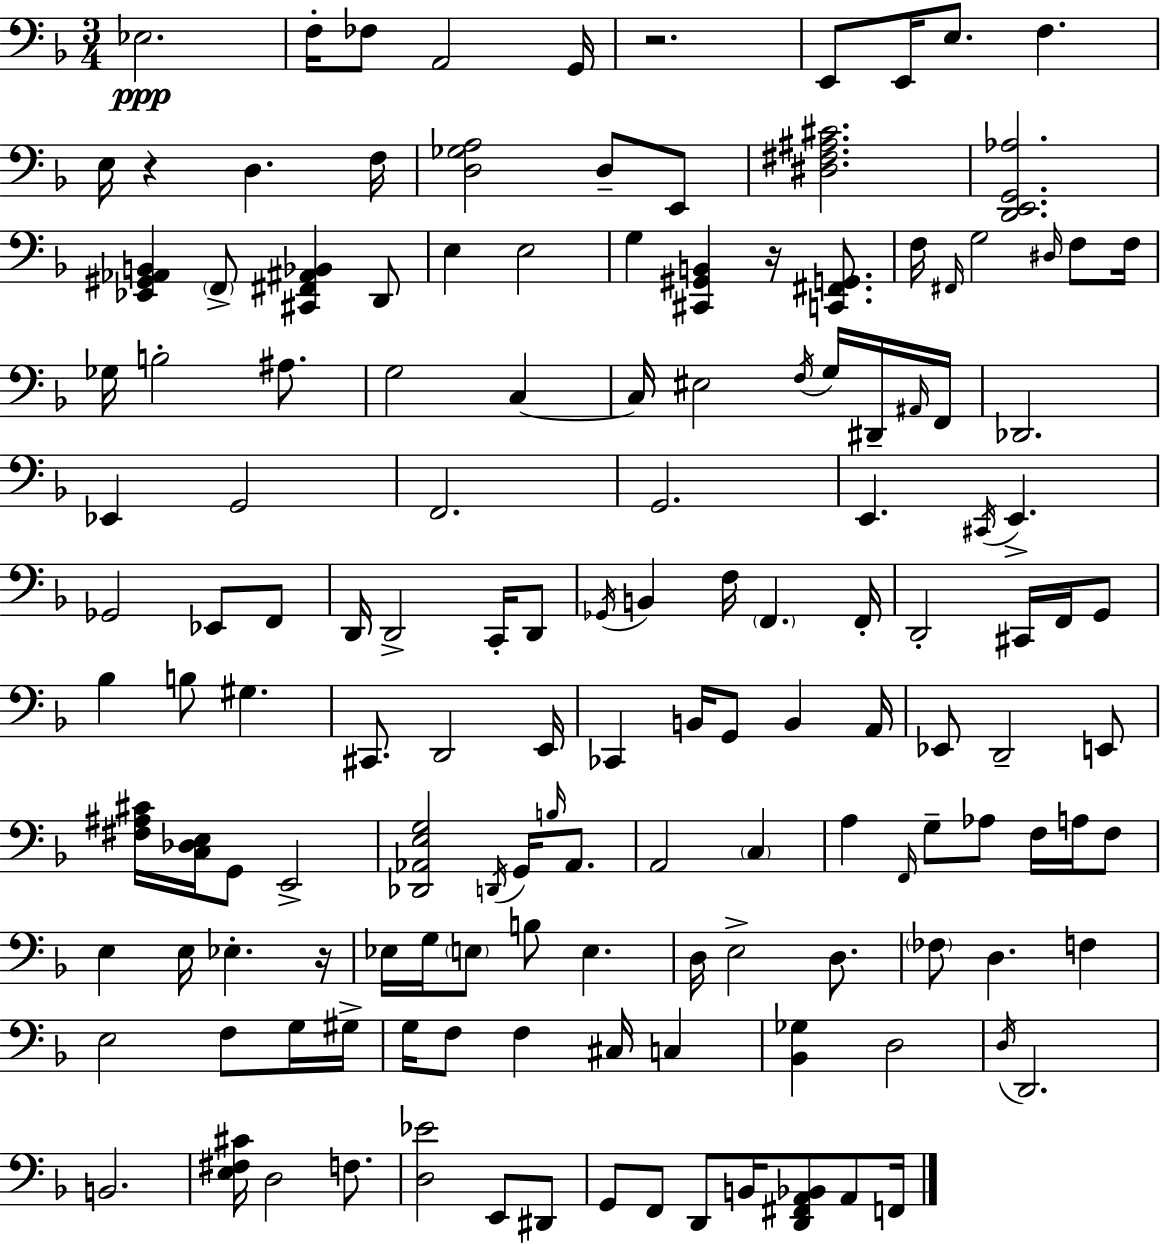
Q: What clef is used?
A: bass